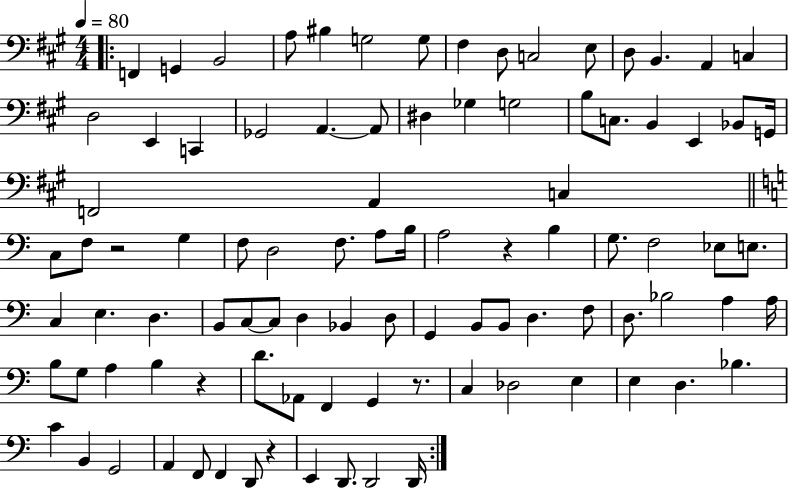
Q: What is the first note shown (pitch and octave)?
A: F2